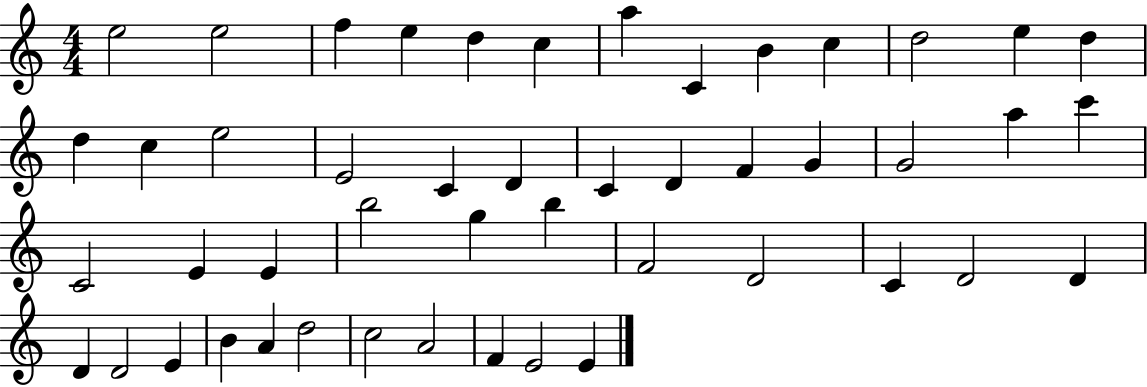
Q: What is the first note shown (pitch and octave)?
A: E5